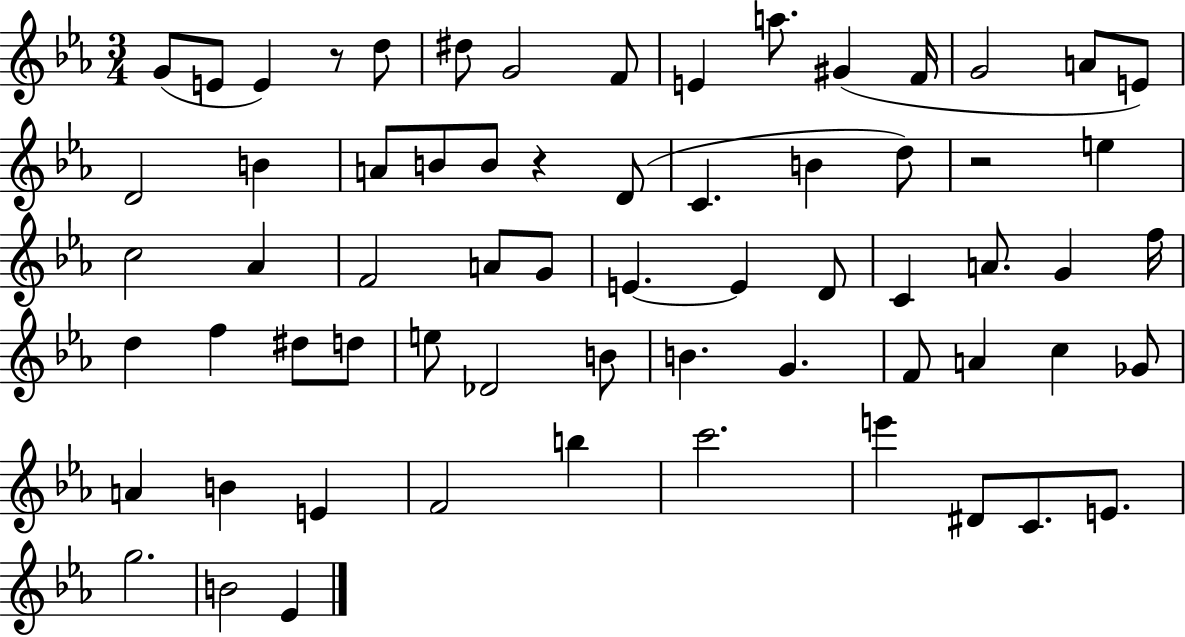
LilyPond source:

{
  \clef treble
  \numericTimeSignature
  \time 3/4
  \key ees \major
  g'8( e'8 e'4) r8 d''8 | dis''8 g'2 f'8 | e'4 a''8. gis'4( f'16 | g'2 a'8 e'8) | \break d'2 b'4 | a'8 b'8 b'8 r4 d'8( | c'4. b'4 d''8) | r2 e''4 | \break c''2 aes'4 | f'2 a'8 g'8 | e'4.~ e'4 d'8 | c'4 a'8. g'4 f''16 | \break d''4 f''4 dis''8 d''8 | e''8 des'2 b'8 | b'4. g'4. | f'8 a'4 c''4 ges'8 | \break a'4 b'4 e'4 | f'2 b''4 | c'''2. | e'''4 dis'8 c'8. e'8. | \break g''2. | b'2 ees'4 | \bar "|."
}